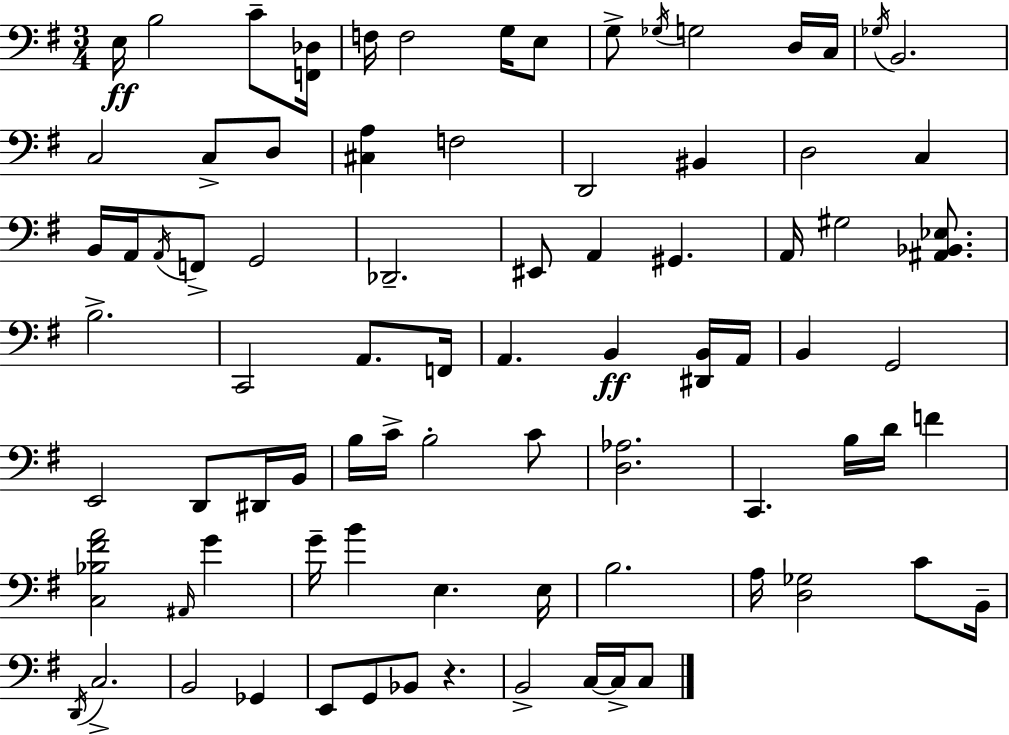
E3/s B3/h C4/e [F2,Db3]/s F3/s F3/h G3/s E3/e G3/e {Gb3/s} G3/h D3/s C3/s {Gb3/s} B2/h. C3/h C3/e D3/e [C#3,A3]/q F3/h D2/h B#2/q D3/h C3/q B2/s A2/s {A2/s} F2/e G2/h Db2/h. E#2/e A2/q G#2/q. A2/s G#3/h [A#2,Bb2,Eb3]/e. B3/h. C2/h A2/e. F2/s A2/q. B2/q [D#2,B2]/s A2/s B2/q G2/h E2/h D2/e D#2/s B2/s B3/s C4/s B3/h C4/e [D3,Ab3]/h. C2/q. B3/s D4/s F4/q [C3,Bb3,F#4,A4]/h {A#2/s} G4/q G4/s B4/q E3/q. E3/s B3/h. A3/s [D3,Gb3]/h C4/e B2/s {D2/s} C3/h. B2/h Gb2/q E2/e G2/e Bb2/e R/q. B2/h C3/s C3/s C3/e